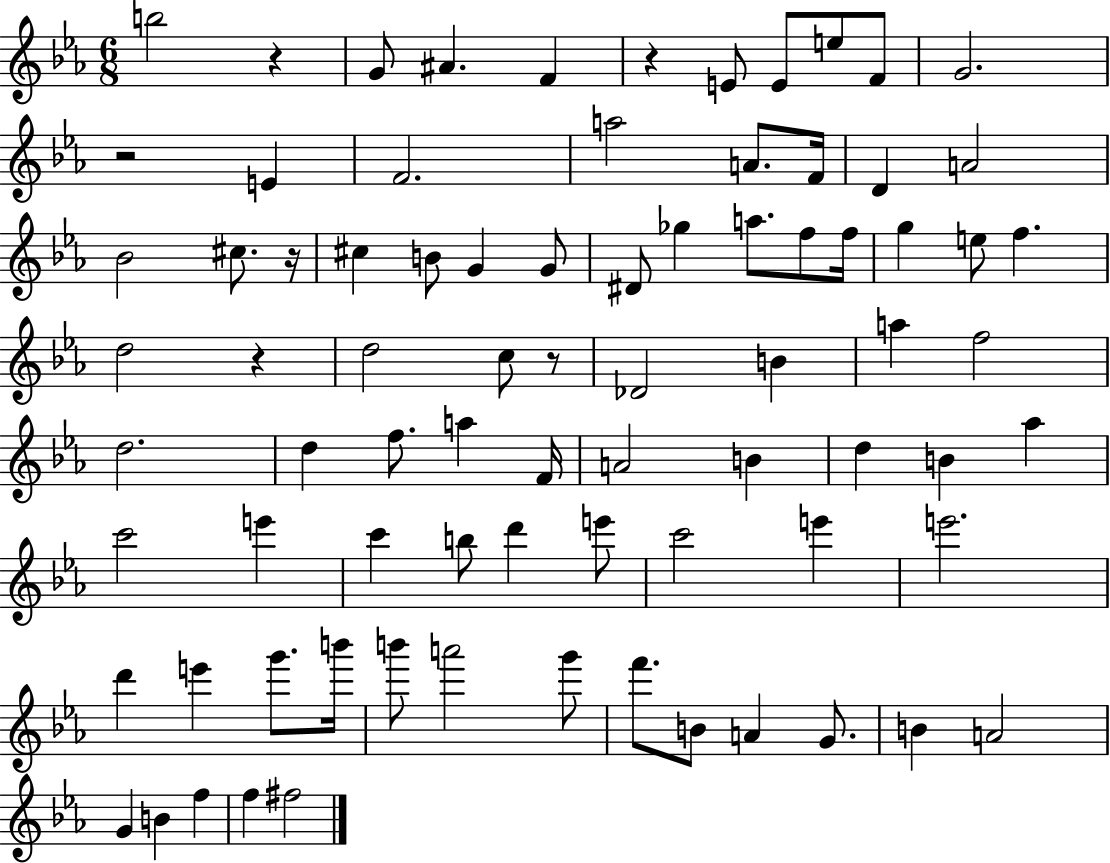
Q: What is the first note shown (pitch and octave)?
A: B5